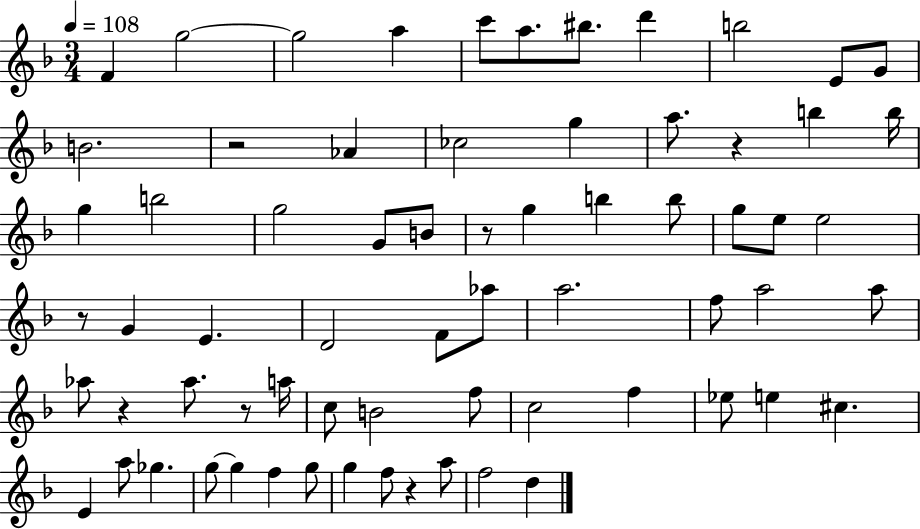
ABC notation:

X:1
T:
M:3/4
L:1/8
Q:1/4=108
K:F
F2 g4- | g4 a2 | c' a3/2 ^b3/2 d'2 | =b4 E G |
=B6 | z4 _A2 | _c4 g2 | a3/2 z2 =b2 =b/2 |
g2 =b4 | g4 G =B | z g2 =b2 =b | g e e4 |
z G2 E3 | D4 F _a | a6 | f a4 a |
_a z2 _a3/2 z =a/2 | c =B4 f | c4 f2 | _e =e2 ^c3 |
E2 a _g3 | g- g2 f2 g | g2 f z2 a | f4 d2 |]